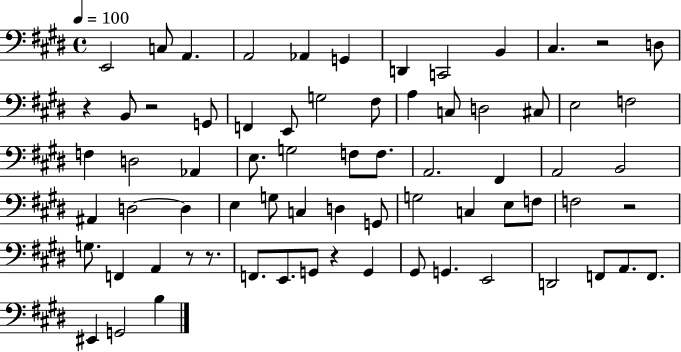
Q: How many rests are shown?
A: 7